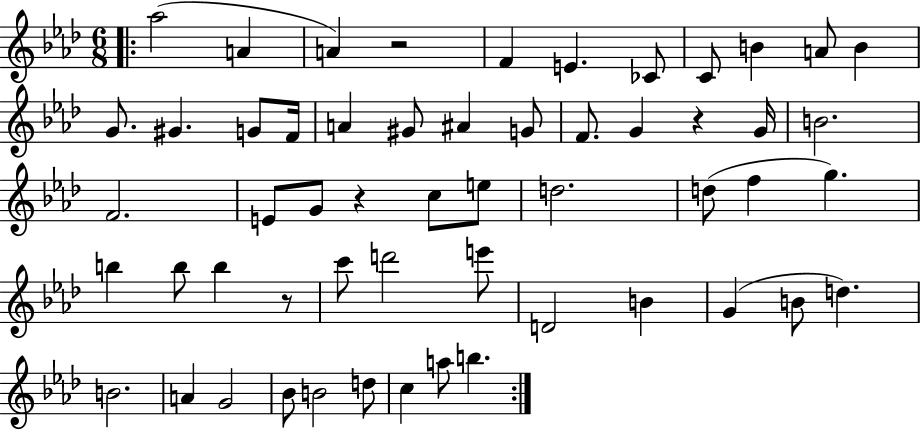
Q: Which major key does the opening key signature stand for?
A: Ab major